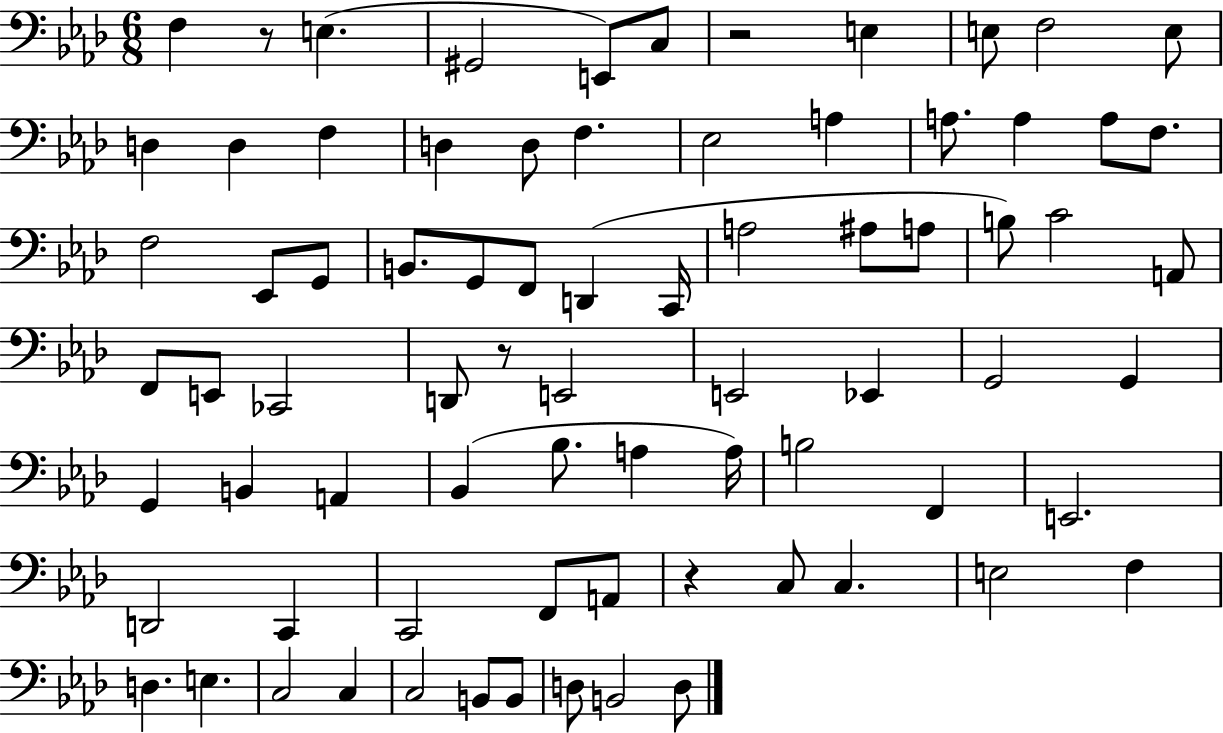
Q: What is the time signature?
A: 6/8